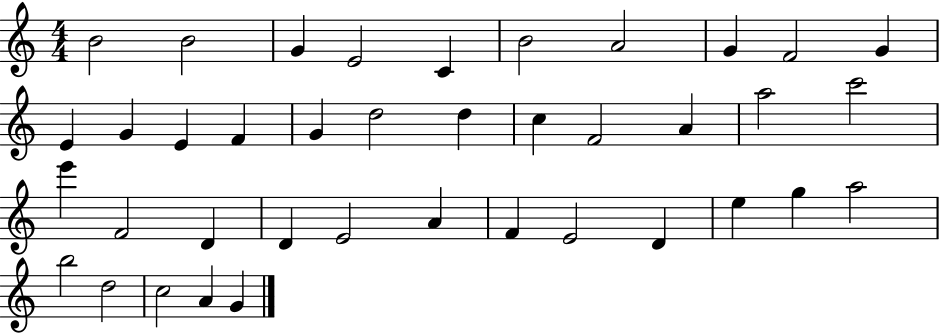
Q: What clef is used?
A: treble